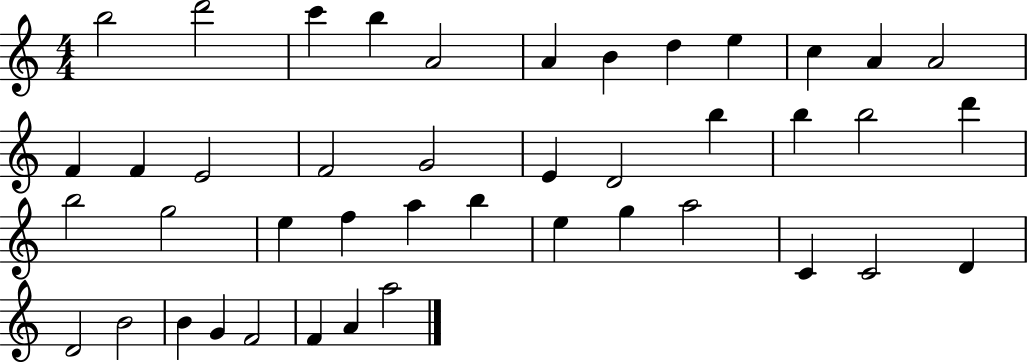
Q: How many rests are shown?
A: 0